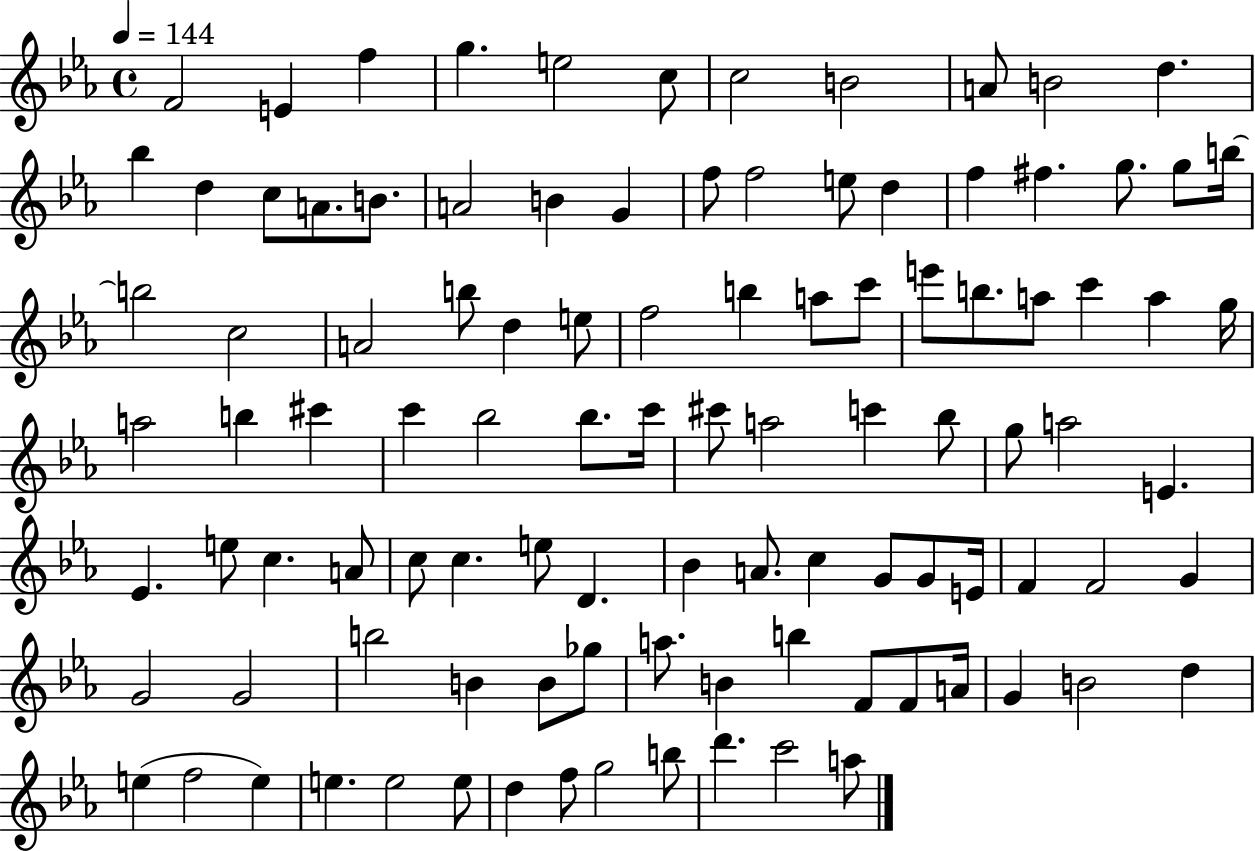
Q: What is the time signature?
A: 4/4